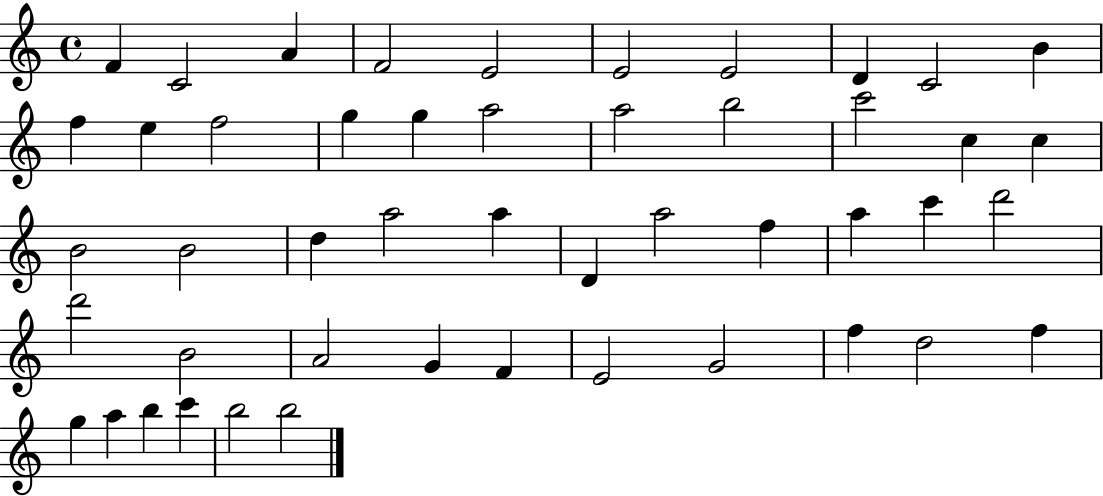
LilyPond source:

{
  \clef treble
  \time 4/4
  \defaultTimeSignature
  \key c \major
  f'4 c'2 a'4 | f'2 e'2 | e'2 e'2 | d'4 c'2 b'4 | \break f''4 e''4 f''2 | g''4 g''4 a''2 | a''2 b''2 | c'''2 c''4 c''4 | \break b'2 b'2 | d''4 a''2 a''4 | d'4 a''2 f''4 | a''4 c'''4 d'''2 | \break d'''2 b'2 | a'2 g'4 f'4 | e'2 g'2 | f''4 d''2 f''4 | \break g''4 a''4 b''4 c'''4 | b''2 b''2 | \bar "|."
}